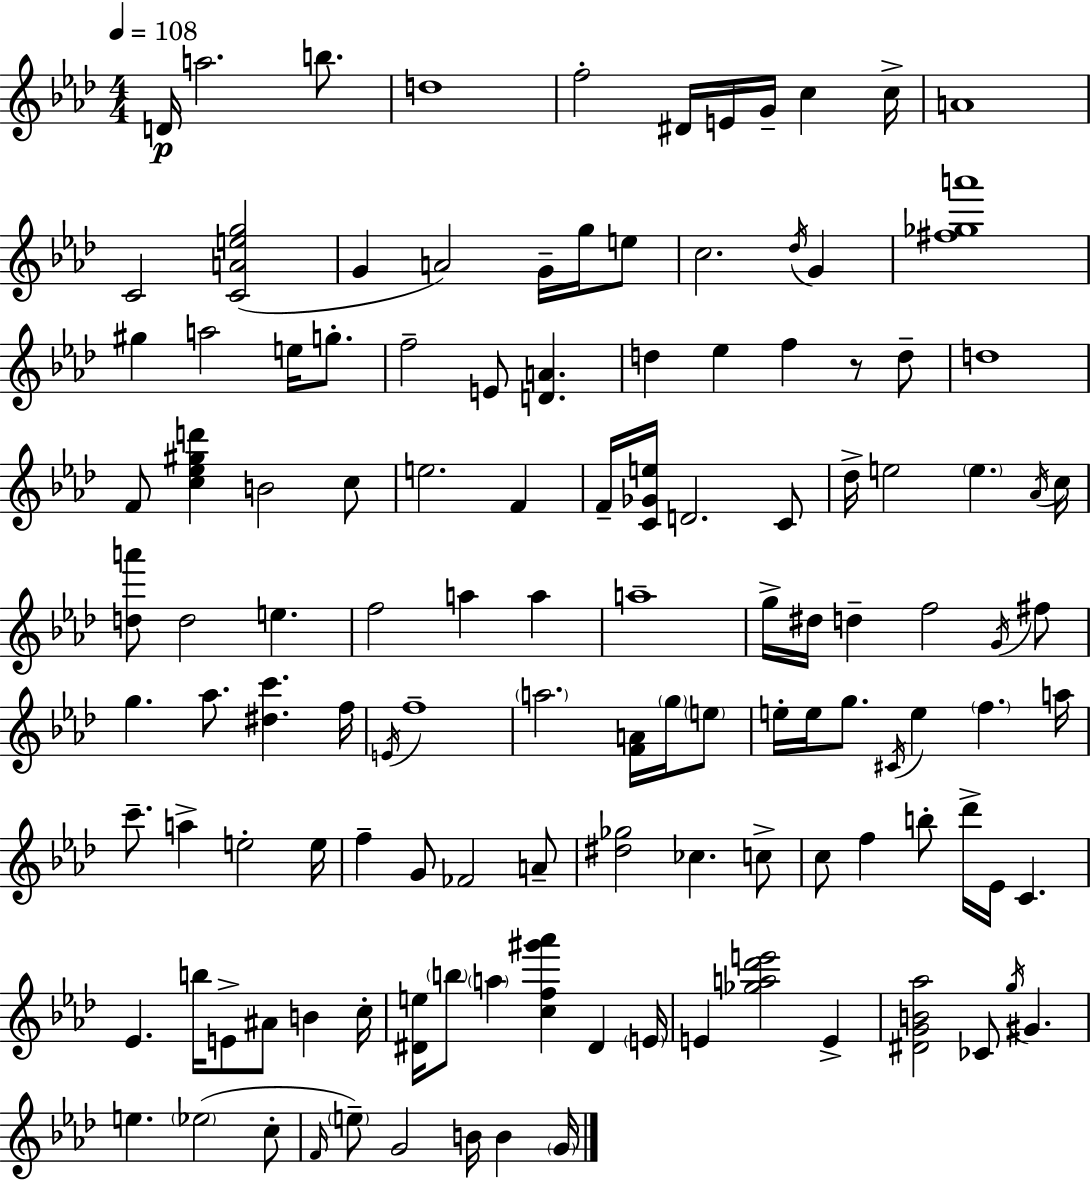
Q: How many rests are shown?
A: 1